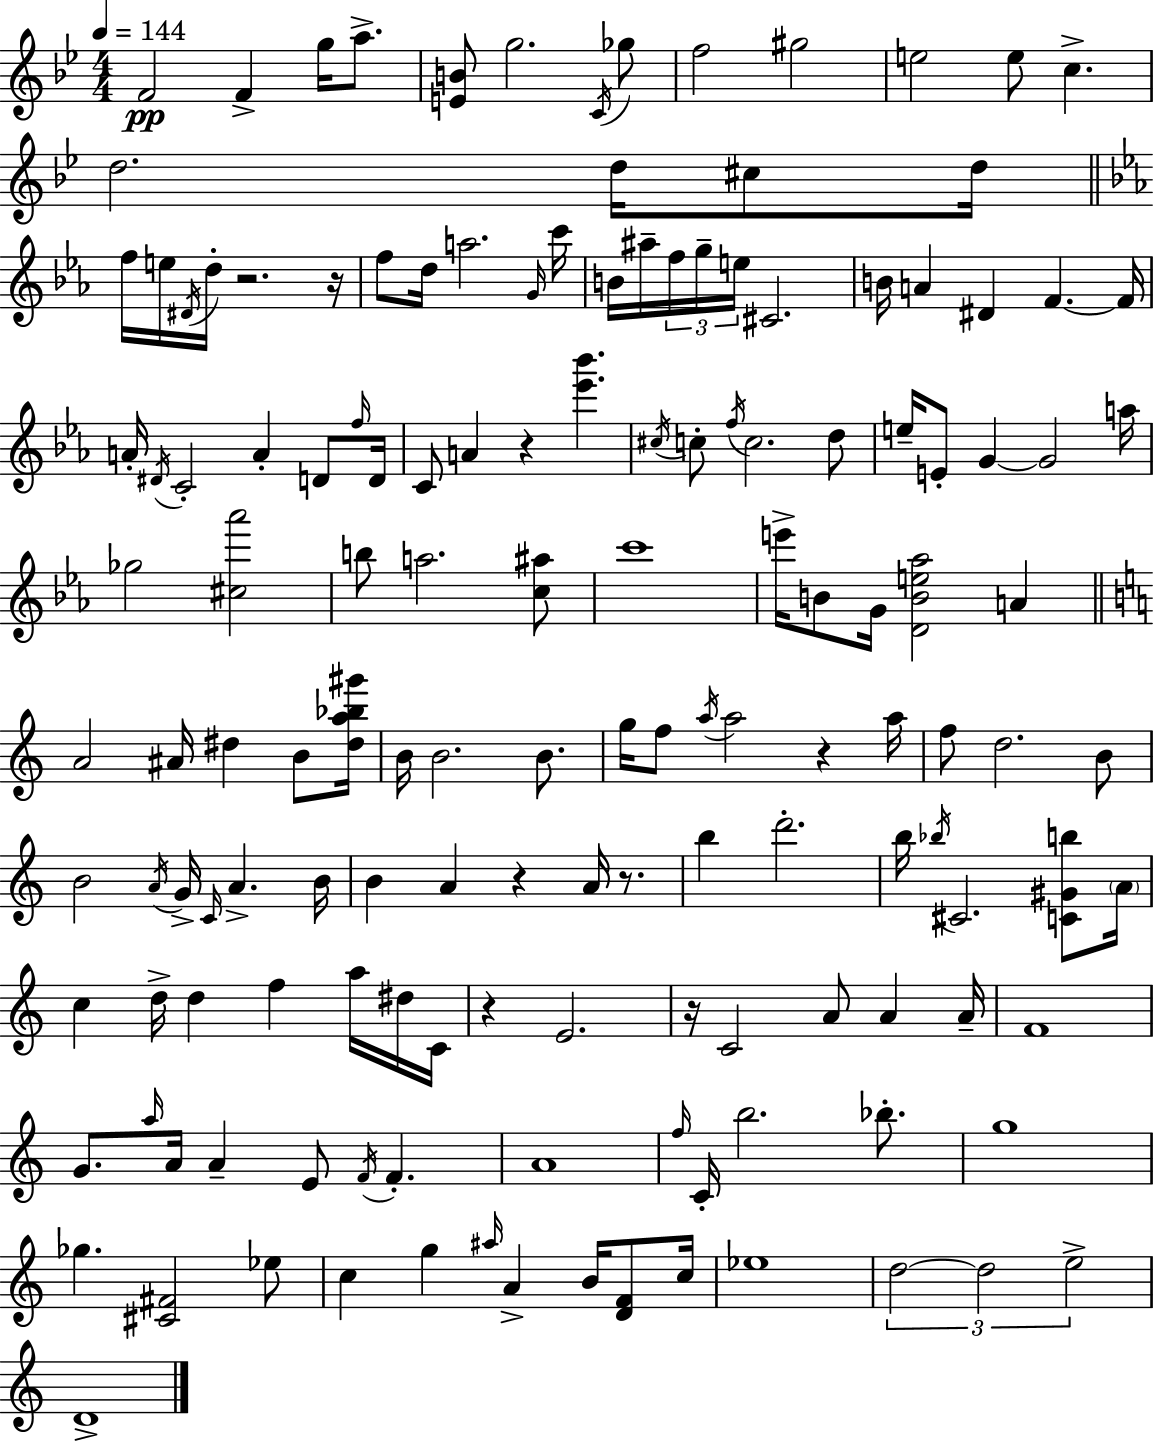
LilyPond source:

{
  \clef treble
  \numericTimeSignature
  \time 4/4
  \key g \minor
  \tempo 4 = 144
  f'2\pp f'4-> g''16 a''8.-> | <e' b'>8 g''2. \acciaccatura { c'16 } ges''8 | f''2 gis''2 | e''2 e''8 c''4.-> | \break d''2. d''16 cis''8 d''16 | \bar "||" \break \key c \minor f''16 e''16 \acciaccatura { dis'16 } d''16-. r2. r16 | f''8 d''16 a''2. \grace { g'16 } c'''16 | b'16 ais''16-- \tuplet 3/2 { f''16 g''16-- e''16 } cis'2. | b'16 a'4 dis'4 f'4.~ f'16 | \break a'16-. \acciaccatura { dis'16 } c'2-. a'4-. d'8 \grace { f''16 } d'16 | c'8 a'4 r4 <ees''' bes'''>4. | \acciaccatura { cis''16 } c''8-. \acciaccatura { f''16 } c''2. d''8 | e''16-- e'8-. g'4~ g'2 a''16 | \break ges''2 <cis'' aes'''>2 | b''8 a''2. <c'' ais''>8 | c'''1 | e'''16-> b'8 g'16 <d' b' e'' aes''>2 a'4 | \break \bar "||" \break \key c \major a'2 ais'16 dis''4 b'8 <dis'' a'' bes'' gis'''>16 | b'16 b'2. b'8. | g''16 f''8 \acciaccatura { a''16 } a''2 r4 a''16 | f''8 d''2. b'8 | \break b'2 \acciaccatura { a'16 } g'16-> \grace { c'16 } a'4.-> b'16 | b'4 a'4 r4 a'16 r8. | b''4 d'''2.-. | b''16 \acciaccatura { bes''16 } cis'2. <c' gis' b''>8 \parenthesize a'16 | \break c''4 d''16-> d''4 f''4 a''16 dis''16 c'16 | r4 e'2. | r16 c'2 a'8 a'4 a'16-- | f'1 | \break g'8. \grace { a''16 } a'16 a'4-- e'8 \acciaccatura { f'16 } f'4.-. | a'1 | \grace { f''16 } c'16-. b''2. bes''8.-. | g''1 | \break ges''4. <cis' fis'>2 ees''8 | c''4 g''4 \grace { ais''16 } a'4-> b'16 <d' f'>8 c''16 | ees''1 | \tuplet 3/2 { d''2~ d''2 e''2-> } | \break d'1-> | \bar "|."
}